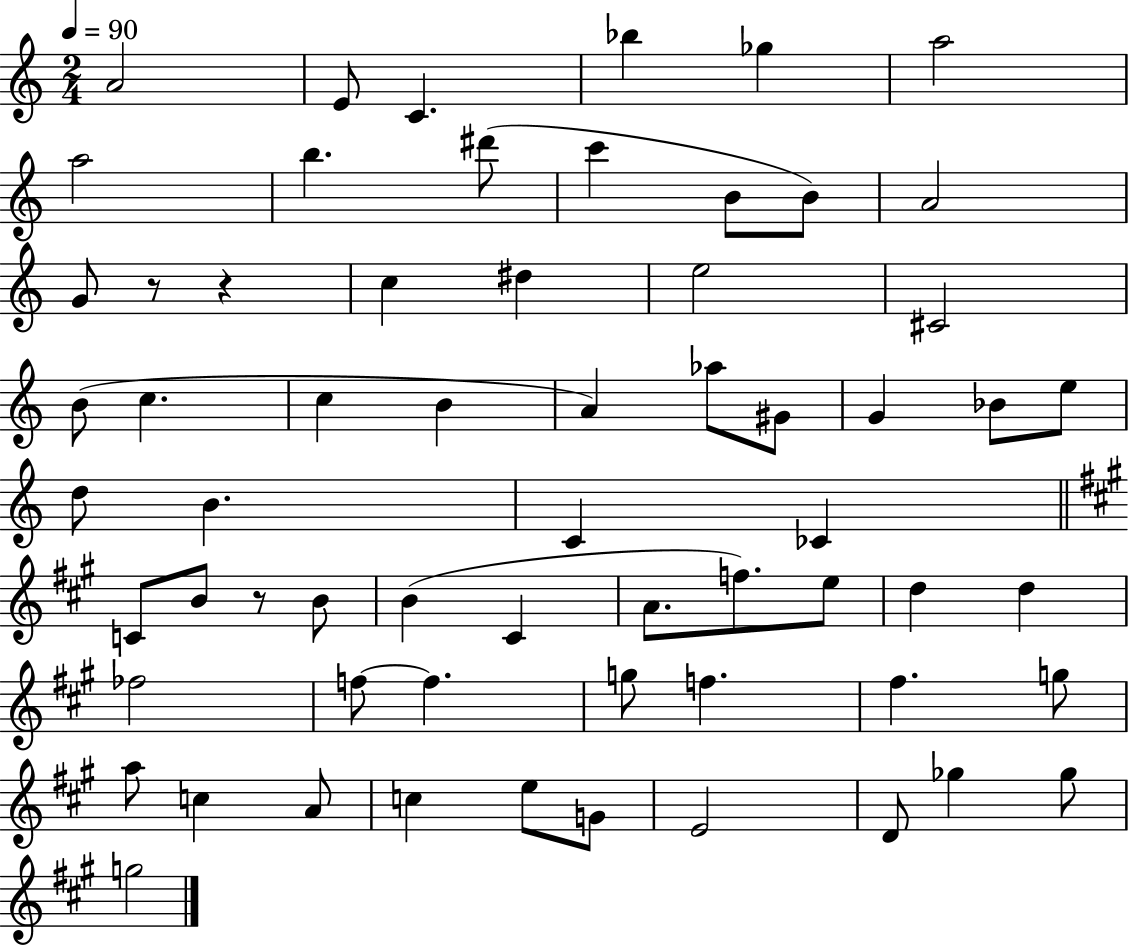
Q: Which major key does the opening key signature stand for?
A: C major